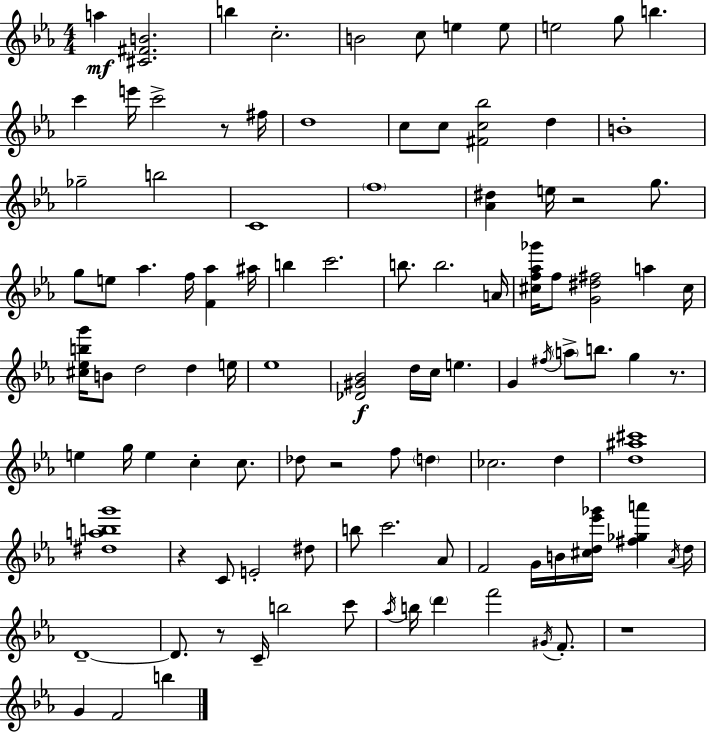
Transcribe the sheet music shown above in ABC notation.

X:1
T:
M:4/4
L:1/8
K:Cm
!mf!=a2 [^C^F=B]6 | =b2 .c6 | =B4 c =e2 =e | =e4 g =b3 |
c'2 =e'/2 !accent!c'4 z ^f/2 | d8 | c c [^Fcb]4 d2 | .=B8 |
!tenuto!_g4 =b4 | C8 | f8 | [A^d]2 =e/2 z4 g3/2 |
g =e a3 f/2 [Fa]2 ^a/2 | =b2 c'6 | =b3/2 =b6 =A/2 | [^cfa_g']/2 f [=G^d^f]4 =a2 ^c/2 |
[^ce=bg']/2 =B d4 d2 =e/2 | e8 | !f![_D^GB]4 =d/2 c/2 =e3 | G2 {/^f/2} !accent!=a =b3/2 g2 z3/2 |
=e2 g/2 =e2 .c2 c3/2 | _d z4 f =d2 | _c6 d2 | [d^a^c']8 |
[^d=a=bg']8 | z2 C .=E4 ^d | =b c'6 A | F4 G/2 =B/2 [^cde'_g']/2 [^f_g=a']2 {/_A/2} d/2 |
!tenuto!D8- | D3/2 z !tenuto!C/2 =b4 c' | {/a/2} =b/2 d'2 f'4 {/^G/2} .F3/2 | z8 |
G2 F4 =b2 |]